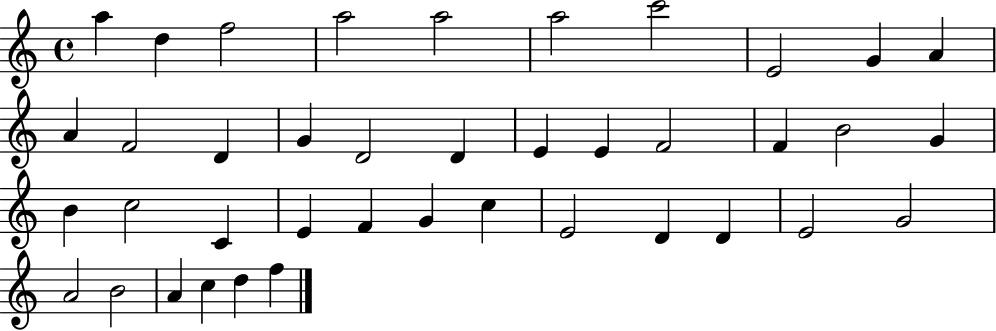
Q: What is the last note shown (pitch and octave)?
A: F5